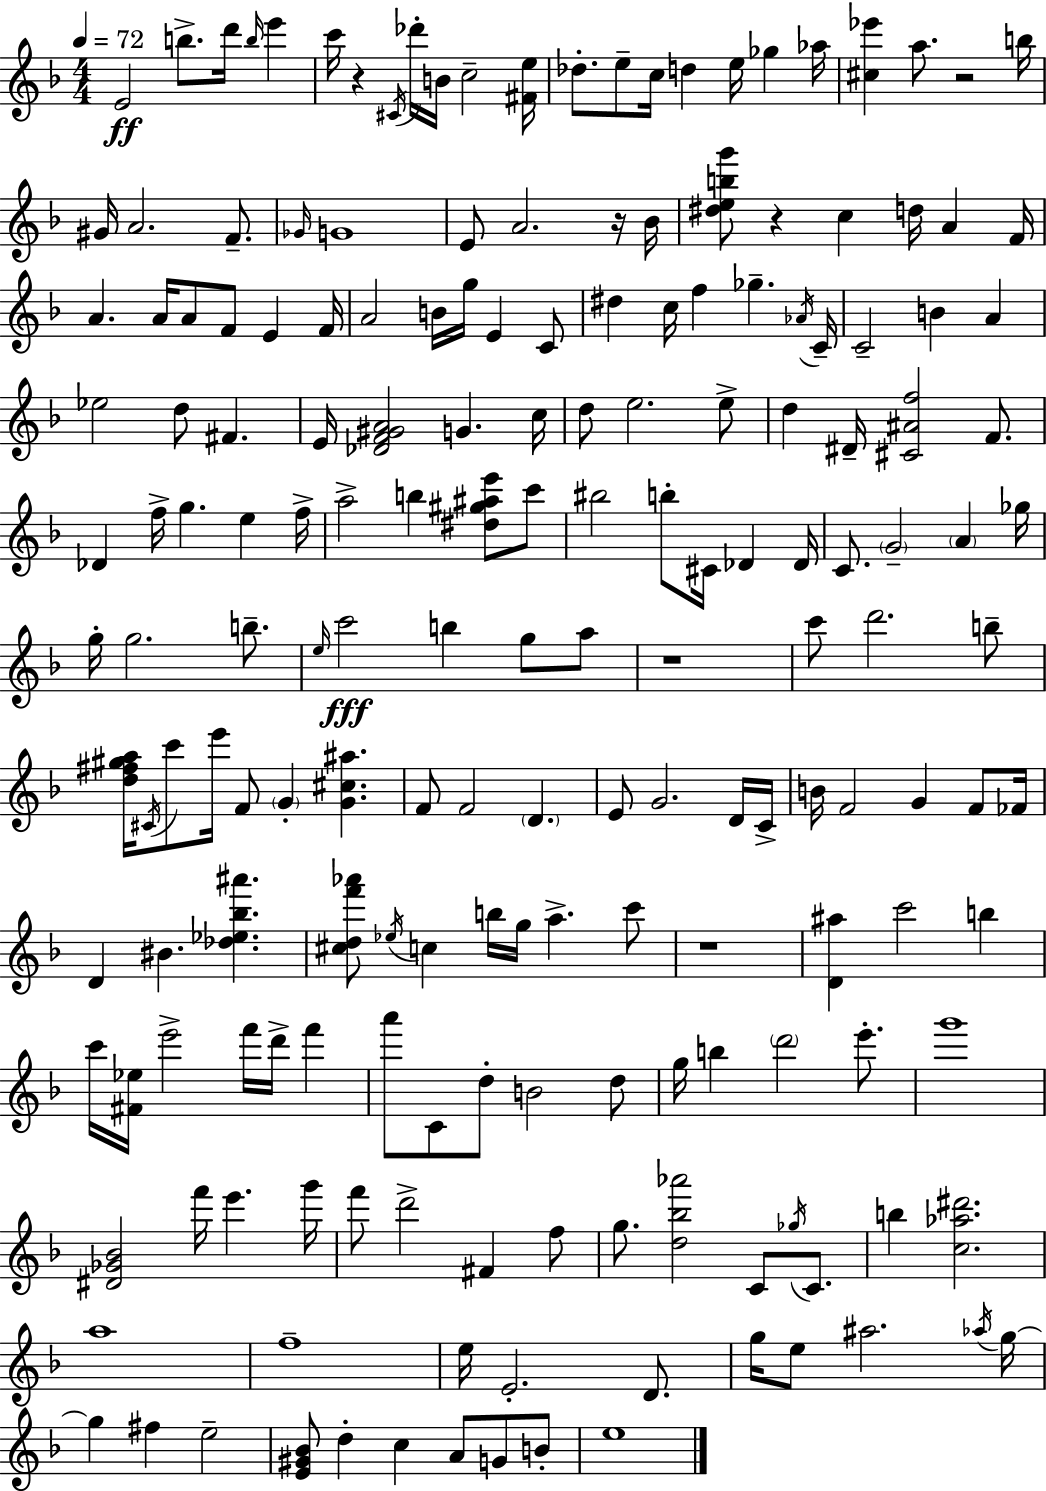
E4/h B5/e. D6/s {B5/s} E6/q C6/s R/q {C#4/s} Db6/s B4/s C5/h [F#4,E5]/s Db5/e. E5/e C5/s D5/q E5/s Gb5/q Ab5/s [C#5,Eb6]/q A5/e. R/h B5/s G#4/s A4/h. F4/e. {Gb4/s} G4/w E4/e A4/h. R/s Bb4/s [D#5,E5,B5,G6]/e R/q C5/q D5/s A4/q F4/s A4/q. A4/s A4/e F4/e E4/q F4/s A4/h B4/s G5/s E4/q C4/e D#5/q C5/s F5/q Gb5/q. {Ab4/s} C4/s C4/h B4/q A4/q Eb5/h D5/e F#4/q. E4/s [Db4,F4,G#4,A4]/h G4/q. C5/s D5/e E5/h. E5/e D5/q D#4/s [C#4,A#4,F5]/h F4/e. Db4/q F5/s G5/q. E5/q F5/s A5/h B5/q [D#5,G#5,A#5,E6]/e C6/e B#5/h B5/e C#4/s Db4/q Db4/s C4/e. G4/h A4/q Gb5/s G5/s G5/h. B5/e. {E5/s} C6/h B5/q G5/e A5/e R/w C6/e D6/h. B5/e [D5,F#5,G#5,A5]/s {C#4/s} C6/e E6/s F4/e G4/q [G4,C#5,A#5]/q. F4/e F4/h D4/q. E4/e G4/h. D4/s C4/s B4/s F4/h G4/q F4/e Fb4/s D4/q B#4/q. [Db5,Eb5,Bb5,A#6]/q. [C#5,D5,F6,Ab6]/e {Eb5/s} C5/q B5/s G5/s A5/q. C6/e R/w [D4,A#5]/q C6/h B5/q C6/s [F#4,Eb5]/s E6/h F6/s D6/s F6/q A6/e C4/e D5/e B4/h D5/e G5/s B5/q D6/h E6/e. G6/w [D#4,Gb4,Bb4]/h F6/s E6/q. G6/s F6/e D6/h F#4/q F5/e G5/e. [D5,Bb5,Ab6]/h C4/e {Gb5/s} C4/e. B5/q [C5,Ab5,D#6]/h. A5/w F5/w E5/s E4/h. D4/e. G5/s E5/e A#5/h. {Ab5/s} G5/s G5/q F#5/q E5/h [E4,G#4,Bb4]/e D5/q C5/q A4/e G4/e B4/e E5/w